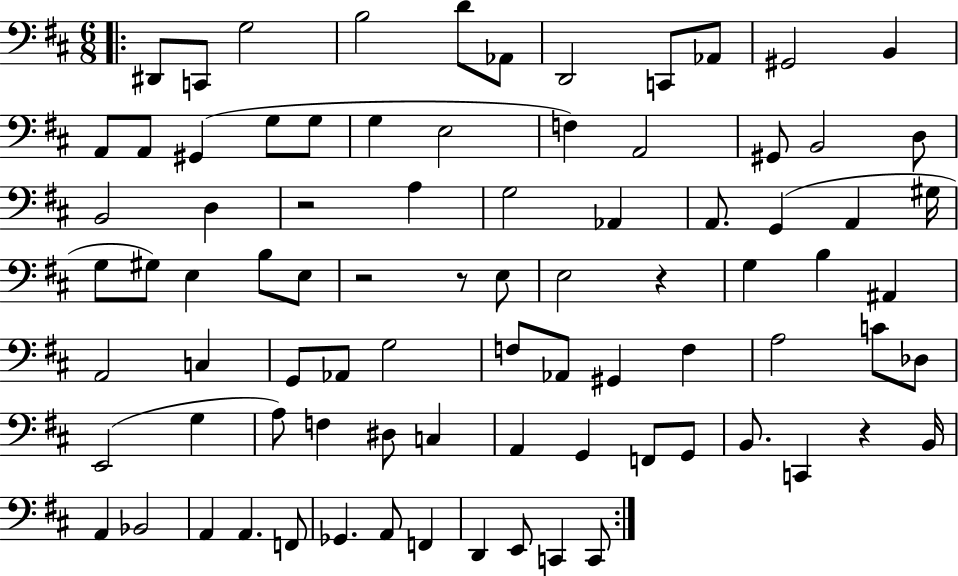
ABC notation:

X:1
T:
M:6/8
L:1/8
K:D clef=bass
|: ^D,, =C,, G,4 | B,4 D _A,, | D,,4 =C,, _A,, | ^G,,4 B,,2 |
A,, A,, (^G,,2 =G, =G, | G,2 E,4 | =F,2) A,,4 | ^G,, B,,4 D, |
B,,4 D,2 | z4 A,2 | G,4 _A,,2 | A,,3/2 (G,,2 A,,2 ^G,/2 |
G, ^G,) E,2 B, E, | z4 z E, | E,4 z2 | G,2 B,2 ^A,,2 |
A,,4 =C,2 | G,, _A,, G,4 | =F, _A,, ^G,,2 =F,2 | A,4 =C _D, |
(E,,4 G,2 | A,) =F,2 ^D, =C,2 | A,,2 G,,2 =F,, G,, | B,,3/2 =C,,2 z2 B,,/2 |
A,,2 _B,,4 | A,,2 A,,3 =F,, | _G,,3 A,, =F,,2 | D,,2 E,, =C,,2 =C,, :|